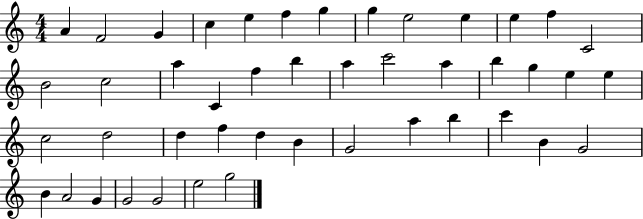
A4/q F4/h G4/q C5/q E5/q F5/q G5/q G5/q E5/h E5/q E5/q F5/q C4/h B4/h C5/h A5/q C4/q F5/q B5/q A5/q C6/h A5/q B5/q G5/q E5/q E5/q C5/h D5/h D5/q F5/q D5/q B4/q G4/h A5/q B5/q C6/q B4/q G4/h B4/q A4/h G4/q G4/h G4/h E5/h G5/h